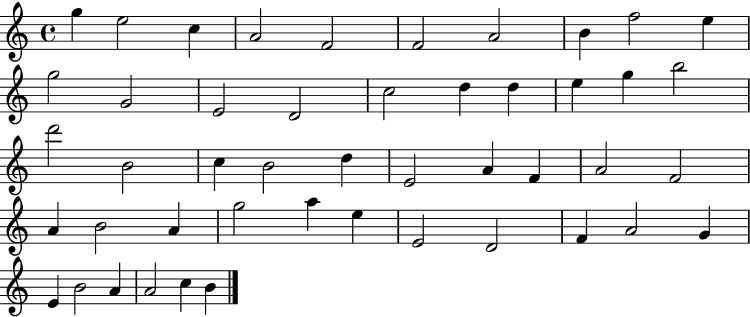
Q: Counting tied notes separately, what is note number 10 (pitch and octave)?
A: E5